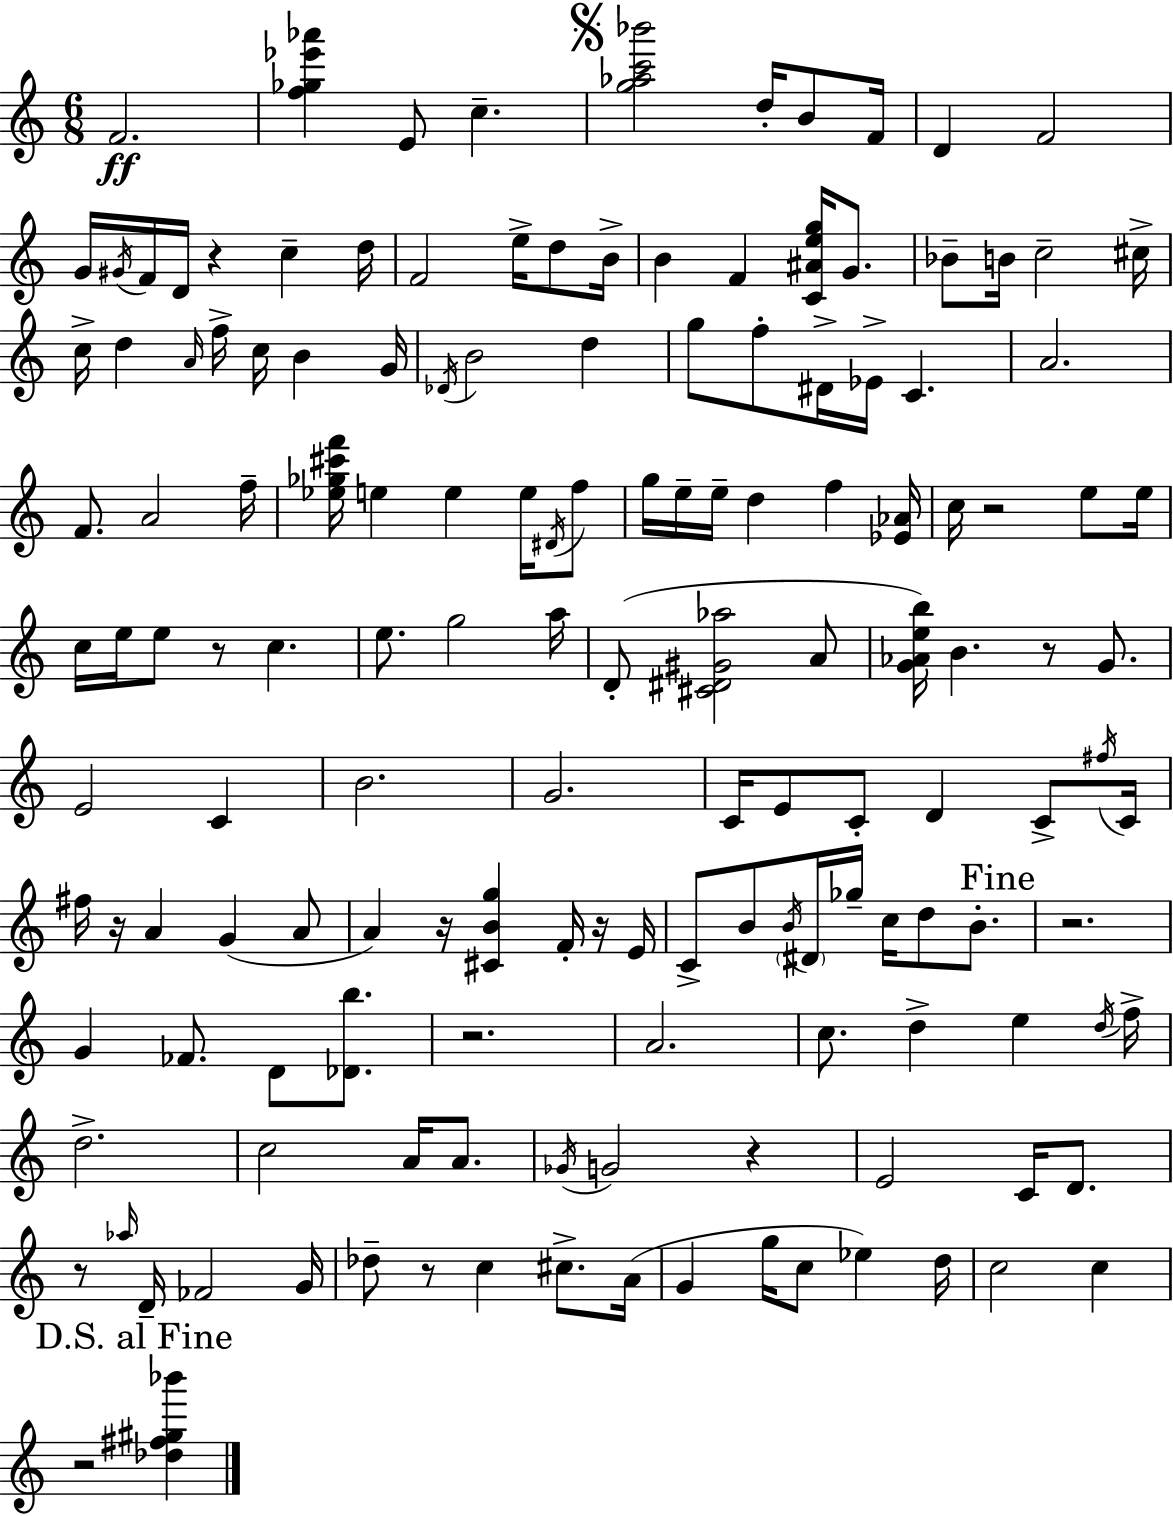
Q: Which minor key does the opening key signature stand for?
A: A minor